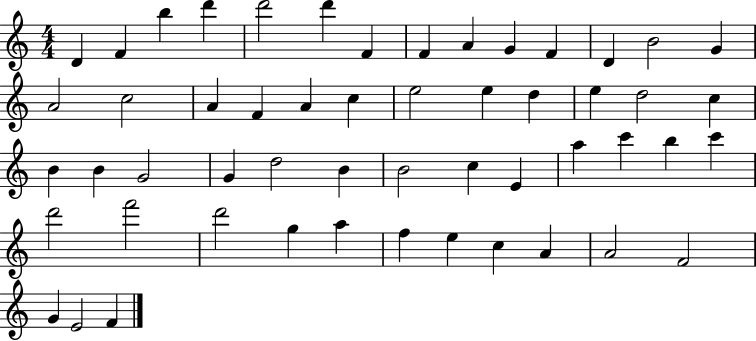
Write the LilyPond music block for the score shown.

{
  \clef treble
  \numericTimeSignature
  \time 4/4
  \key c \major
  d'4 f'4 b''4 d'''4 | d'''2 d'''4 f'4 | f'4 a'4 g'4 f'4 | d'4 b'2 g'4 | \break a'2 c''2 | a'4 f'4 a'4 c''4 | e''2 e''4 d''4 | e''4 d''2 c''4 | \break b'4 b'4 g'2 | g'4 d''2 b'4 | b'2 c''4 e'4 | a''4 c'''4 b''4 c'''4 | \break d'''2 f'''2 | d'''2 g''4 a''4 | f''4 e''4 c''4 a'4 | a'2 f'2 | \break g'4 e'2 f'4 | \bar "|."
}